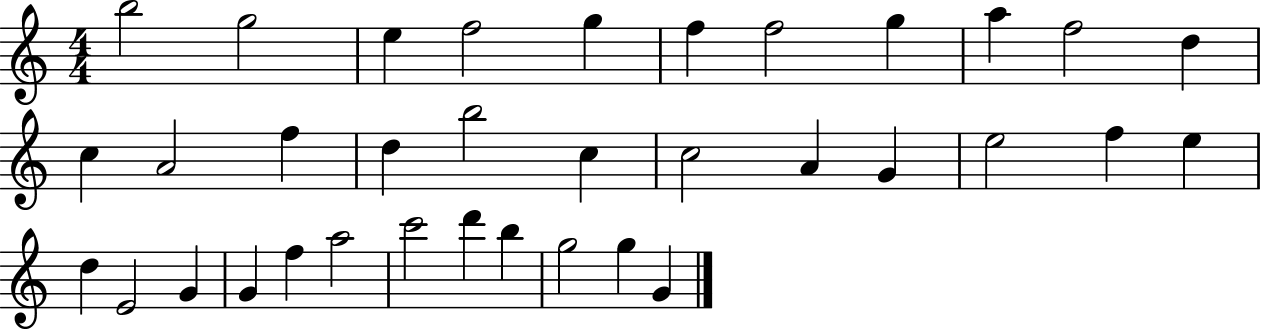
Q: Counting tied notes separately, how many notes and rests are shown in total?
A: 35